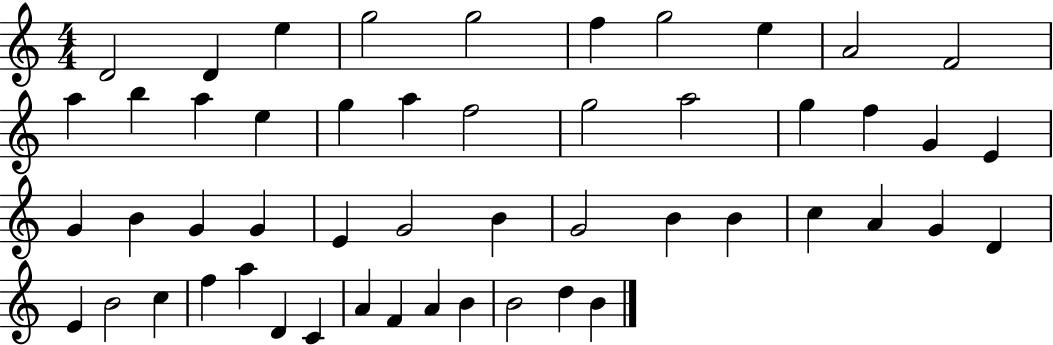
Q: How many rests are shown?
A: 0